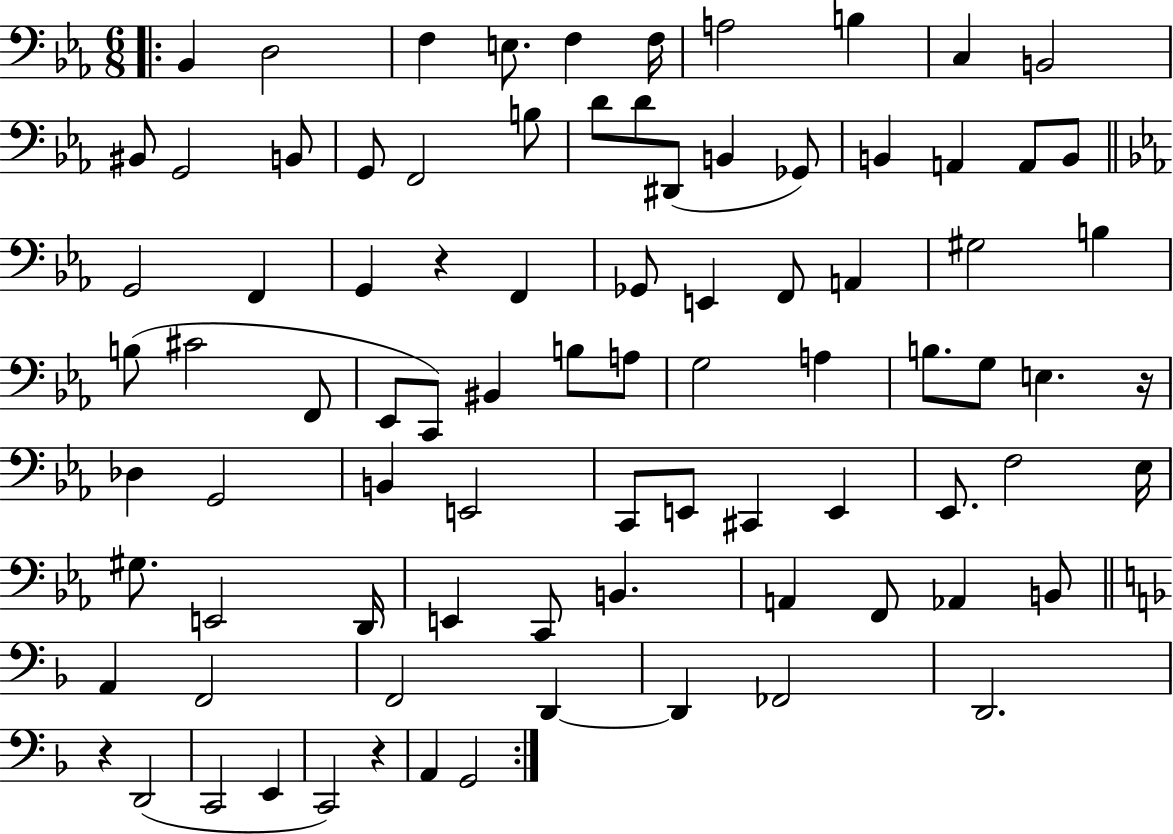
{
  \clef bass
  \numericTimeSignature
  \time 6/8
  \key ees \major
  \repeat volta 2 { \bar ".|:" bes,4 d2 | f4 e8. f4 f16 | a2 b4 | c4 b,2 | \break bis,8 g,2 b,8 | g,8 f,2 b8 | d'8 d'8 dis,8( b,4 ges,8) | b,4 a,4 a,8 b,8 | \break \bar "||" \break \key ees \major g,2 f,4 | g,4 r4 f,4 | ges,8 e,4 f,8 a,4 | gis2 b4 | \break b8( cis'2 f,8 | ees,8 c,8) bis,4 b8 a8 | g2 a4 | b8. g8 e4. r16 | \break des4 g,2 | b,4 e,2 | c,8 e,8 cis,4 e,4 | ees,8. f2 ees16 | \break gis8. e,2 d,16 | e,4 c,8 b,4. | a,4 f,8 aes,4 b,8 | \bar "||" \break \key f \major a,4 f,2 | f,2 d,4~ | d,4 fes,2 | d,2. | \break r4 d,2( | c,2 e,4 | c,2) r4 | a,4 g,2 | \break }
}